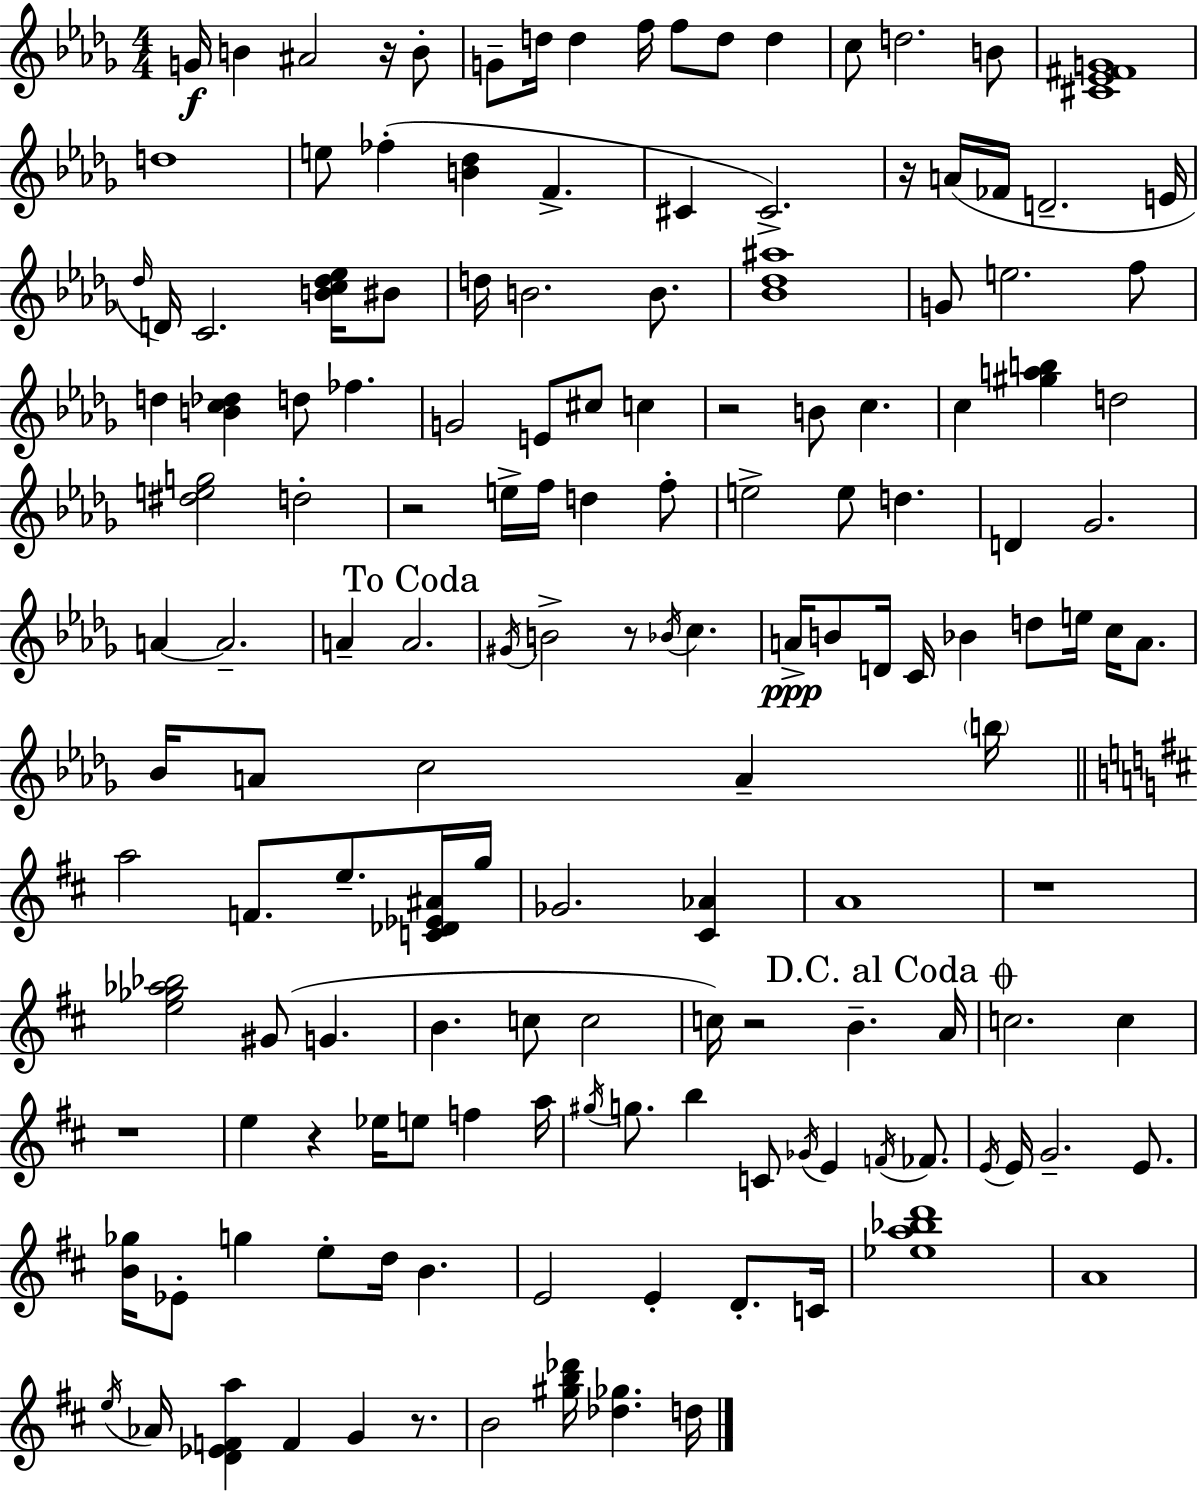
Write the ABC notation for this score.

X:1
T:
M:4/4
L:1/8
K:Bbm
!f!=G/2 =B2 ^A4 z/2 .=B | !tenuto!=G =d/2 =d2 f/2 f =d =d2 | c =d6 =B | [^CE^F=G]8 |
=d8 | =e (._f2 [=Bd]2 !accent!=F3 | ^C2 !accent!^C6) | z/2 (=A/2 _F/2 !tenuto!=D6 =E/2 |
{d/2} =D/2) C6 [=Bc_de]/2 ^B | =d/2 =B6 =B3/2 | [Bd^a]8 | =G =e6 f |
=d2 [=Bc_d]2 =d _f3 | =G4 =E ^c =c2 | z4 =B c3 | c2 [^g=a=b]2 =d4 |
[^d=e=g]4 .=d4 | z4 !accent!=e/2 f/2 =d2 .f | !accent!=e4 =e =d3 | =D2 G6 |
=A2- !tenuto!=A6 | !tenuto!=A2 =A6 "^To Coda"| {/^G/2} !accent!=B4 z {/_B/2} c3 | !ppp!!accent!=A/2 =B =D/2 C/2 _B2 =d =e/2 c/2 =A3/2 |
B/2 =A c4 !tenuto!=A2 =b/2 ||
K:D
a4 =F3/2 !tenuto!e3/2 [=C_D_E^A]/2 g/2 | _G6 [C_A]2 | A8 | z8 |
[e_g_a_b]4 (^G =G3 | B3 =c =c4 | =c/2) z4 !tenuto!B3 A/2 "^D.C. al Coda"| !coda!=c6 =c2 |
z8 | e2 z2 _e/2 =e =f2 a/2 | {/^g/2} =g3/2 b2 =C {/_G/2} E2 {/=F/2} _F3/2 | {/E/2} E/2 !tenuto!G6 E3/2 |
[B_g]/2 ._E =g2 .=e d/2 B3 | E4 .E2 .D3/2 =C/2 | [_ea_bd']8 | A8 |
{/e/2} _A/2 [D_E=F=a]2 =F2 G2 z3/2 | B4 [^gb_d']/2 [_d_g]3 =d/2 |]